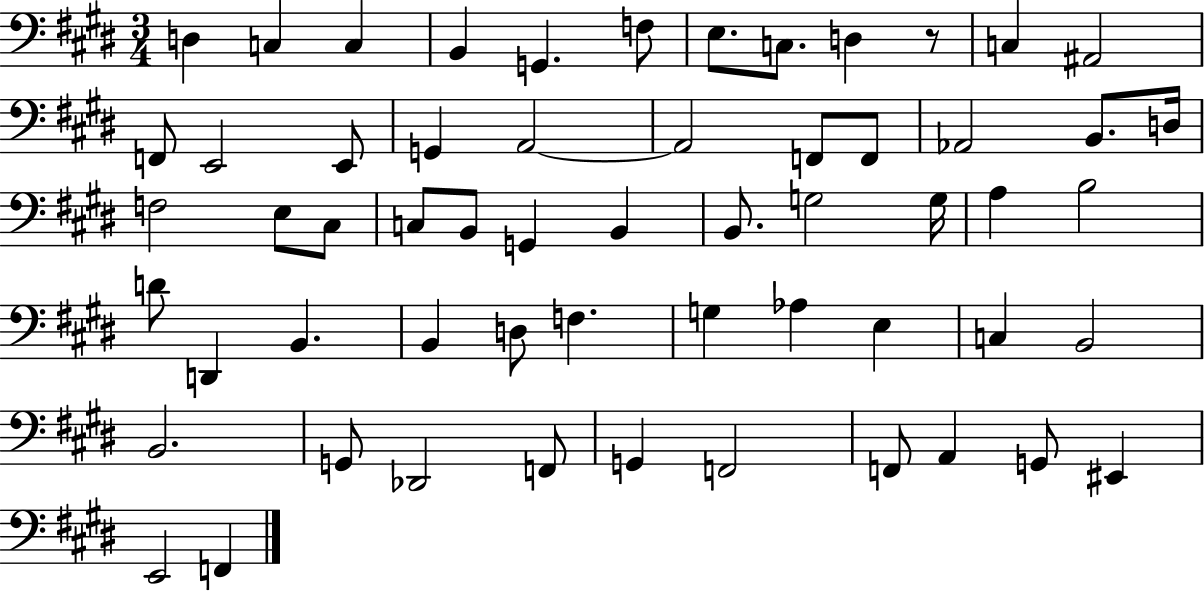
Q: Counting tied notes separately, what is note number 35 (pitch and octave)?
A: D4